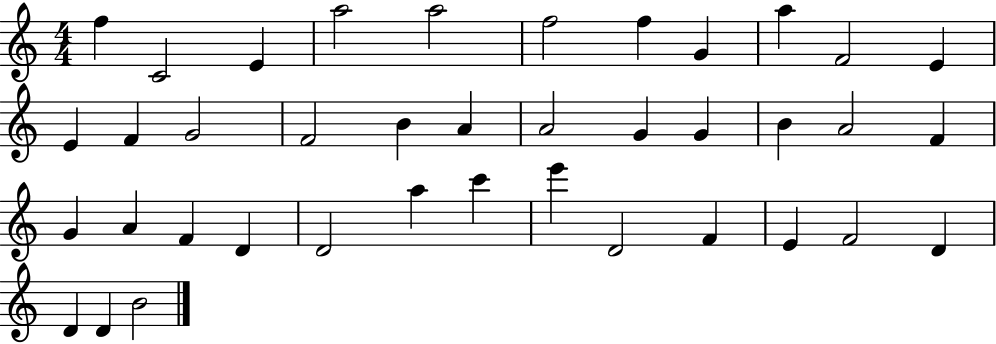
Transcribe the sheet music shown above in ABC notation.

X:1
T:
M:4/4
L:1/8
K:C
f2 C4 E2 | a4 a4 | f4 f2 G2 | a2 F4 E2 |
E2 F2 G4 | F4 B2 A2 | A4 G2 G2 | B2 A4 F2 |
G2 A2 F2 D2 | D4 a2 c'2 | e'2 D4 F2 | E2 F4 D2 |
D2 D2 B4 |]